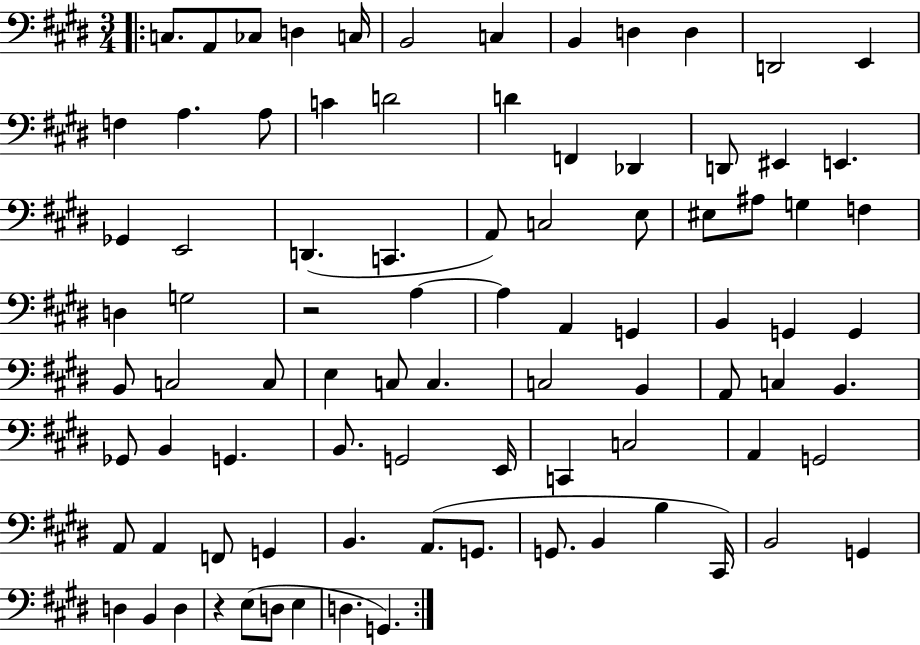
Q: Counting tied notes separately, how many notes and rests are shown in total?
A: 87